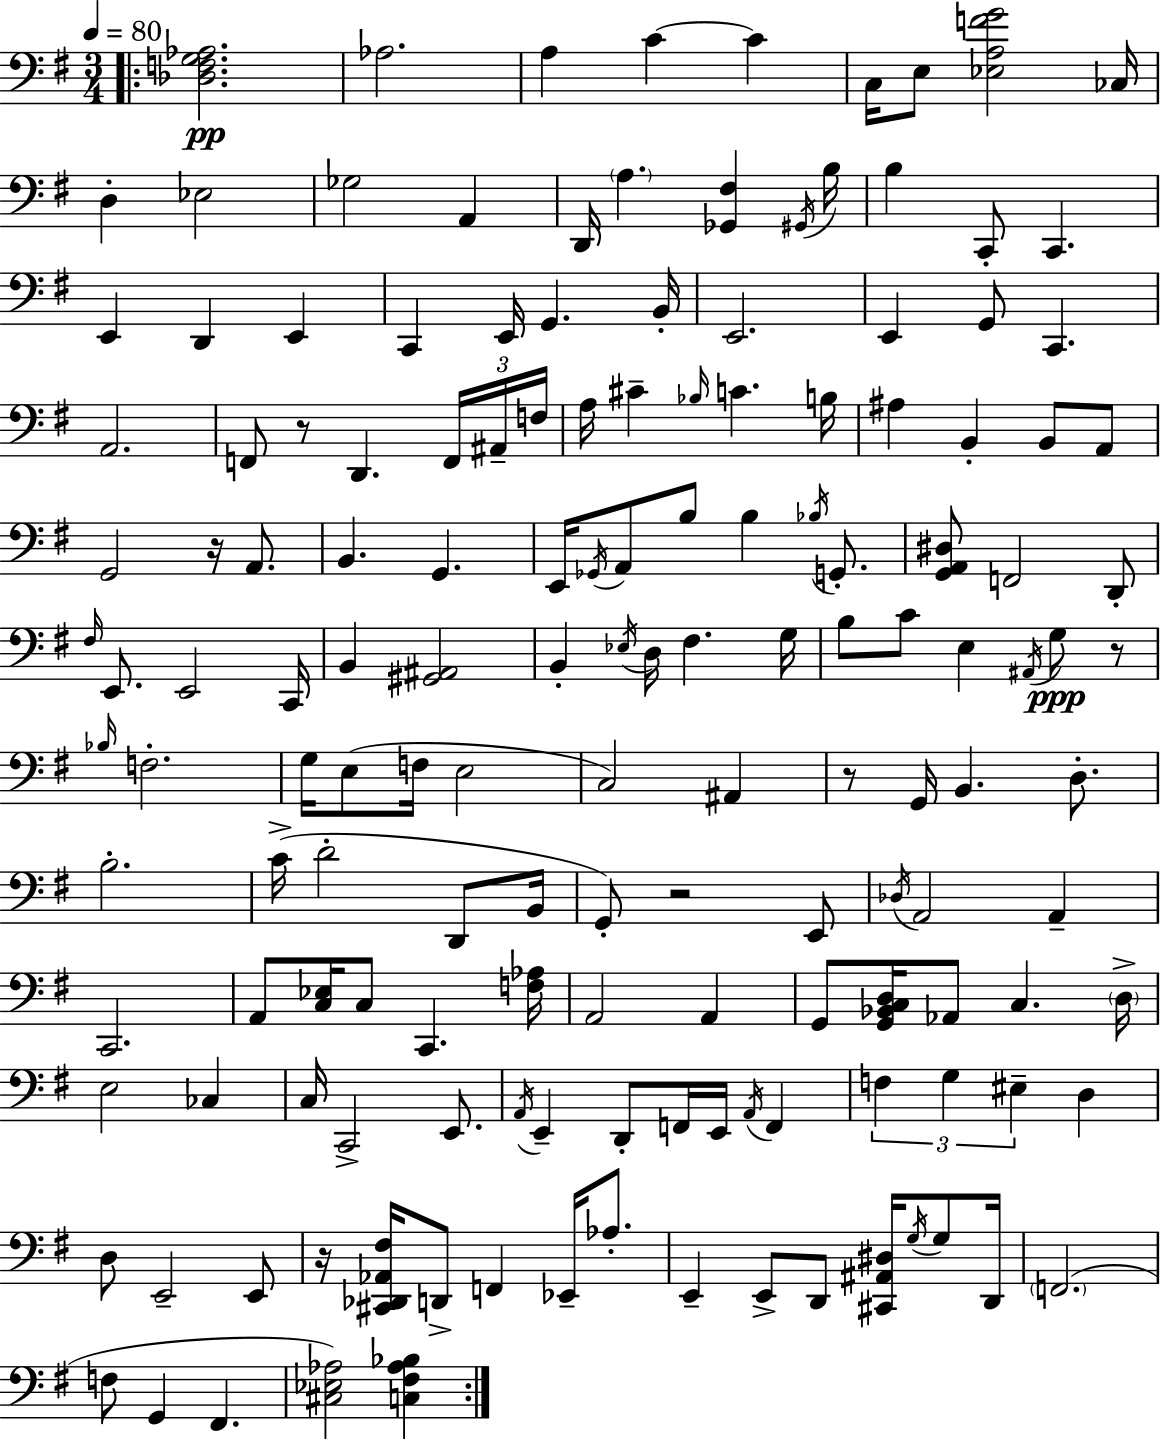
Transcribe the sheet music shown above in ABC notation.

X:1
T:
M:3/4
L:1/8
Q:1/4=80
K:Em clef=bass
|: !pp![_D,=F,G,_A,]6 | _A,6 | A,2 C2- C2 | C,/2 E, [_E,A,=FG]4 _C,/2 |
.D,2 _E,4 | _G,4 A,,2 | D,,/2 A,3 [_G,,F,]2 {/^G,,/2} B,/2 | B,2 .C,, C,,3 |
E,,2 D,,2 E,,2 | C,,2 E,,/2 G,,3 .B,,/2 | E,,6 | E,,2 G,, C,,3 |
A,,6 | =F,, z D,,3 (3=F,,/2 !tenuto!^A,,/2 =F,/2 | A,/2 !tenuto!^C2 {_B,/2} =C3 =B,/2 | ^A,2 .B,,2 B,, =A,, |
G,,4 z/2 A,,3/2 | B,,3 G,,3 | E,,/2 {/_G,,/2} A,, B, B,2 {/_B,/2} .=G,,3/2 | [G,,A,,^D,] =F,,4 .=D,, |
{F,/2} E,,3/2 E,,4 C,,/2 | B,,2 [^G,,^A,,]4 | .B,,2 {/_E,/2} D,/2 F,3 G,/2 | B, C E,2 {/^A,,/2} !ppp!G, z |
{_B,/2} .=F,6 | G,/2 (E, =F,/2 E,4 | C,4) ^A,,2 | z G,,/2 B,,3 .D,3/2 |
.B,6 | (!accent!C/2 .D4 D,, B,,/2 | .G,,) z4 E,, | {/_D,/2} A,,4 !tenuto!A,,2 |
C,,6 | A,, [C,_E,]/2 C, C,,3 [=F,_A,]/2 | A,,4 A,,2 | G,, [G,,_B,,C,D,]/2 _A,, C,3 !accent!D,/2 |
E,4 _C,2 | C,/2 !accent!C,,4 E,,3/2 | {/A,,/2} !tenuto!E,,2 .D,, =F,,/2 E,,/2 {/A,,/2} =F,,2 | (3=F,2 G,2 !tenuto!^E,2 D,2 |
D, !tenuto!E,,4 E,, | z/2 [^C,,_D,,_A,,F,]/2 !accent!=D,, =F,,2 !tenuto!_E,,/2 ._A,3/2 | !tenuto!E,,2 !accent!E,, D,, [^C,,^A,,^D,]/2 {/G,/2} G, =D,,/2 | (=F,,6 |
=F, G,,2 ^F,,3 | [^C,_E,_A,]4) [=C,F,_A,_B,]2 :|